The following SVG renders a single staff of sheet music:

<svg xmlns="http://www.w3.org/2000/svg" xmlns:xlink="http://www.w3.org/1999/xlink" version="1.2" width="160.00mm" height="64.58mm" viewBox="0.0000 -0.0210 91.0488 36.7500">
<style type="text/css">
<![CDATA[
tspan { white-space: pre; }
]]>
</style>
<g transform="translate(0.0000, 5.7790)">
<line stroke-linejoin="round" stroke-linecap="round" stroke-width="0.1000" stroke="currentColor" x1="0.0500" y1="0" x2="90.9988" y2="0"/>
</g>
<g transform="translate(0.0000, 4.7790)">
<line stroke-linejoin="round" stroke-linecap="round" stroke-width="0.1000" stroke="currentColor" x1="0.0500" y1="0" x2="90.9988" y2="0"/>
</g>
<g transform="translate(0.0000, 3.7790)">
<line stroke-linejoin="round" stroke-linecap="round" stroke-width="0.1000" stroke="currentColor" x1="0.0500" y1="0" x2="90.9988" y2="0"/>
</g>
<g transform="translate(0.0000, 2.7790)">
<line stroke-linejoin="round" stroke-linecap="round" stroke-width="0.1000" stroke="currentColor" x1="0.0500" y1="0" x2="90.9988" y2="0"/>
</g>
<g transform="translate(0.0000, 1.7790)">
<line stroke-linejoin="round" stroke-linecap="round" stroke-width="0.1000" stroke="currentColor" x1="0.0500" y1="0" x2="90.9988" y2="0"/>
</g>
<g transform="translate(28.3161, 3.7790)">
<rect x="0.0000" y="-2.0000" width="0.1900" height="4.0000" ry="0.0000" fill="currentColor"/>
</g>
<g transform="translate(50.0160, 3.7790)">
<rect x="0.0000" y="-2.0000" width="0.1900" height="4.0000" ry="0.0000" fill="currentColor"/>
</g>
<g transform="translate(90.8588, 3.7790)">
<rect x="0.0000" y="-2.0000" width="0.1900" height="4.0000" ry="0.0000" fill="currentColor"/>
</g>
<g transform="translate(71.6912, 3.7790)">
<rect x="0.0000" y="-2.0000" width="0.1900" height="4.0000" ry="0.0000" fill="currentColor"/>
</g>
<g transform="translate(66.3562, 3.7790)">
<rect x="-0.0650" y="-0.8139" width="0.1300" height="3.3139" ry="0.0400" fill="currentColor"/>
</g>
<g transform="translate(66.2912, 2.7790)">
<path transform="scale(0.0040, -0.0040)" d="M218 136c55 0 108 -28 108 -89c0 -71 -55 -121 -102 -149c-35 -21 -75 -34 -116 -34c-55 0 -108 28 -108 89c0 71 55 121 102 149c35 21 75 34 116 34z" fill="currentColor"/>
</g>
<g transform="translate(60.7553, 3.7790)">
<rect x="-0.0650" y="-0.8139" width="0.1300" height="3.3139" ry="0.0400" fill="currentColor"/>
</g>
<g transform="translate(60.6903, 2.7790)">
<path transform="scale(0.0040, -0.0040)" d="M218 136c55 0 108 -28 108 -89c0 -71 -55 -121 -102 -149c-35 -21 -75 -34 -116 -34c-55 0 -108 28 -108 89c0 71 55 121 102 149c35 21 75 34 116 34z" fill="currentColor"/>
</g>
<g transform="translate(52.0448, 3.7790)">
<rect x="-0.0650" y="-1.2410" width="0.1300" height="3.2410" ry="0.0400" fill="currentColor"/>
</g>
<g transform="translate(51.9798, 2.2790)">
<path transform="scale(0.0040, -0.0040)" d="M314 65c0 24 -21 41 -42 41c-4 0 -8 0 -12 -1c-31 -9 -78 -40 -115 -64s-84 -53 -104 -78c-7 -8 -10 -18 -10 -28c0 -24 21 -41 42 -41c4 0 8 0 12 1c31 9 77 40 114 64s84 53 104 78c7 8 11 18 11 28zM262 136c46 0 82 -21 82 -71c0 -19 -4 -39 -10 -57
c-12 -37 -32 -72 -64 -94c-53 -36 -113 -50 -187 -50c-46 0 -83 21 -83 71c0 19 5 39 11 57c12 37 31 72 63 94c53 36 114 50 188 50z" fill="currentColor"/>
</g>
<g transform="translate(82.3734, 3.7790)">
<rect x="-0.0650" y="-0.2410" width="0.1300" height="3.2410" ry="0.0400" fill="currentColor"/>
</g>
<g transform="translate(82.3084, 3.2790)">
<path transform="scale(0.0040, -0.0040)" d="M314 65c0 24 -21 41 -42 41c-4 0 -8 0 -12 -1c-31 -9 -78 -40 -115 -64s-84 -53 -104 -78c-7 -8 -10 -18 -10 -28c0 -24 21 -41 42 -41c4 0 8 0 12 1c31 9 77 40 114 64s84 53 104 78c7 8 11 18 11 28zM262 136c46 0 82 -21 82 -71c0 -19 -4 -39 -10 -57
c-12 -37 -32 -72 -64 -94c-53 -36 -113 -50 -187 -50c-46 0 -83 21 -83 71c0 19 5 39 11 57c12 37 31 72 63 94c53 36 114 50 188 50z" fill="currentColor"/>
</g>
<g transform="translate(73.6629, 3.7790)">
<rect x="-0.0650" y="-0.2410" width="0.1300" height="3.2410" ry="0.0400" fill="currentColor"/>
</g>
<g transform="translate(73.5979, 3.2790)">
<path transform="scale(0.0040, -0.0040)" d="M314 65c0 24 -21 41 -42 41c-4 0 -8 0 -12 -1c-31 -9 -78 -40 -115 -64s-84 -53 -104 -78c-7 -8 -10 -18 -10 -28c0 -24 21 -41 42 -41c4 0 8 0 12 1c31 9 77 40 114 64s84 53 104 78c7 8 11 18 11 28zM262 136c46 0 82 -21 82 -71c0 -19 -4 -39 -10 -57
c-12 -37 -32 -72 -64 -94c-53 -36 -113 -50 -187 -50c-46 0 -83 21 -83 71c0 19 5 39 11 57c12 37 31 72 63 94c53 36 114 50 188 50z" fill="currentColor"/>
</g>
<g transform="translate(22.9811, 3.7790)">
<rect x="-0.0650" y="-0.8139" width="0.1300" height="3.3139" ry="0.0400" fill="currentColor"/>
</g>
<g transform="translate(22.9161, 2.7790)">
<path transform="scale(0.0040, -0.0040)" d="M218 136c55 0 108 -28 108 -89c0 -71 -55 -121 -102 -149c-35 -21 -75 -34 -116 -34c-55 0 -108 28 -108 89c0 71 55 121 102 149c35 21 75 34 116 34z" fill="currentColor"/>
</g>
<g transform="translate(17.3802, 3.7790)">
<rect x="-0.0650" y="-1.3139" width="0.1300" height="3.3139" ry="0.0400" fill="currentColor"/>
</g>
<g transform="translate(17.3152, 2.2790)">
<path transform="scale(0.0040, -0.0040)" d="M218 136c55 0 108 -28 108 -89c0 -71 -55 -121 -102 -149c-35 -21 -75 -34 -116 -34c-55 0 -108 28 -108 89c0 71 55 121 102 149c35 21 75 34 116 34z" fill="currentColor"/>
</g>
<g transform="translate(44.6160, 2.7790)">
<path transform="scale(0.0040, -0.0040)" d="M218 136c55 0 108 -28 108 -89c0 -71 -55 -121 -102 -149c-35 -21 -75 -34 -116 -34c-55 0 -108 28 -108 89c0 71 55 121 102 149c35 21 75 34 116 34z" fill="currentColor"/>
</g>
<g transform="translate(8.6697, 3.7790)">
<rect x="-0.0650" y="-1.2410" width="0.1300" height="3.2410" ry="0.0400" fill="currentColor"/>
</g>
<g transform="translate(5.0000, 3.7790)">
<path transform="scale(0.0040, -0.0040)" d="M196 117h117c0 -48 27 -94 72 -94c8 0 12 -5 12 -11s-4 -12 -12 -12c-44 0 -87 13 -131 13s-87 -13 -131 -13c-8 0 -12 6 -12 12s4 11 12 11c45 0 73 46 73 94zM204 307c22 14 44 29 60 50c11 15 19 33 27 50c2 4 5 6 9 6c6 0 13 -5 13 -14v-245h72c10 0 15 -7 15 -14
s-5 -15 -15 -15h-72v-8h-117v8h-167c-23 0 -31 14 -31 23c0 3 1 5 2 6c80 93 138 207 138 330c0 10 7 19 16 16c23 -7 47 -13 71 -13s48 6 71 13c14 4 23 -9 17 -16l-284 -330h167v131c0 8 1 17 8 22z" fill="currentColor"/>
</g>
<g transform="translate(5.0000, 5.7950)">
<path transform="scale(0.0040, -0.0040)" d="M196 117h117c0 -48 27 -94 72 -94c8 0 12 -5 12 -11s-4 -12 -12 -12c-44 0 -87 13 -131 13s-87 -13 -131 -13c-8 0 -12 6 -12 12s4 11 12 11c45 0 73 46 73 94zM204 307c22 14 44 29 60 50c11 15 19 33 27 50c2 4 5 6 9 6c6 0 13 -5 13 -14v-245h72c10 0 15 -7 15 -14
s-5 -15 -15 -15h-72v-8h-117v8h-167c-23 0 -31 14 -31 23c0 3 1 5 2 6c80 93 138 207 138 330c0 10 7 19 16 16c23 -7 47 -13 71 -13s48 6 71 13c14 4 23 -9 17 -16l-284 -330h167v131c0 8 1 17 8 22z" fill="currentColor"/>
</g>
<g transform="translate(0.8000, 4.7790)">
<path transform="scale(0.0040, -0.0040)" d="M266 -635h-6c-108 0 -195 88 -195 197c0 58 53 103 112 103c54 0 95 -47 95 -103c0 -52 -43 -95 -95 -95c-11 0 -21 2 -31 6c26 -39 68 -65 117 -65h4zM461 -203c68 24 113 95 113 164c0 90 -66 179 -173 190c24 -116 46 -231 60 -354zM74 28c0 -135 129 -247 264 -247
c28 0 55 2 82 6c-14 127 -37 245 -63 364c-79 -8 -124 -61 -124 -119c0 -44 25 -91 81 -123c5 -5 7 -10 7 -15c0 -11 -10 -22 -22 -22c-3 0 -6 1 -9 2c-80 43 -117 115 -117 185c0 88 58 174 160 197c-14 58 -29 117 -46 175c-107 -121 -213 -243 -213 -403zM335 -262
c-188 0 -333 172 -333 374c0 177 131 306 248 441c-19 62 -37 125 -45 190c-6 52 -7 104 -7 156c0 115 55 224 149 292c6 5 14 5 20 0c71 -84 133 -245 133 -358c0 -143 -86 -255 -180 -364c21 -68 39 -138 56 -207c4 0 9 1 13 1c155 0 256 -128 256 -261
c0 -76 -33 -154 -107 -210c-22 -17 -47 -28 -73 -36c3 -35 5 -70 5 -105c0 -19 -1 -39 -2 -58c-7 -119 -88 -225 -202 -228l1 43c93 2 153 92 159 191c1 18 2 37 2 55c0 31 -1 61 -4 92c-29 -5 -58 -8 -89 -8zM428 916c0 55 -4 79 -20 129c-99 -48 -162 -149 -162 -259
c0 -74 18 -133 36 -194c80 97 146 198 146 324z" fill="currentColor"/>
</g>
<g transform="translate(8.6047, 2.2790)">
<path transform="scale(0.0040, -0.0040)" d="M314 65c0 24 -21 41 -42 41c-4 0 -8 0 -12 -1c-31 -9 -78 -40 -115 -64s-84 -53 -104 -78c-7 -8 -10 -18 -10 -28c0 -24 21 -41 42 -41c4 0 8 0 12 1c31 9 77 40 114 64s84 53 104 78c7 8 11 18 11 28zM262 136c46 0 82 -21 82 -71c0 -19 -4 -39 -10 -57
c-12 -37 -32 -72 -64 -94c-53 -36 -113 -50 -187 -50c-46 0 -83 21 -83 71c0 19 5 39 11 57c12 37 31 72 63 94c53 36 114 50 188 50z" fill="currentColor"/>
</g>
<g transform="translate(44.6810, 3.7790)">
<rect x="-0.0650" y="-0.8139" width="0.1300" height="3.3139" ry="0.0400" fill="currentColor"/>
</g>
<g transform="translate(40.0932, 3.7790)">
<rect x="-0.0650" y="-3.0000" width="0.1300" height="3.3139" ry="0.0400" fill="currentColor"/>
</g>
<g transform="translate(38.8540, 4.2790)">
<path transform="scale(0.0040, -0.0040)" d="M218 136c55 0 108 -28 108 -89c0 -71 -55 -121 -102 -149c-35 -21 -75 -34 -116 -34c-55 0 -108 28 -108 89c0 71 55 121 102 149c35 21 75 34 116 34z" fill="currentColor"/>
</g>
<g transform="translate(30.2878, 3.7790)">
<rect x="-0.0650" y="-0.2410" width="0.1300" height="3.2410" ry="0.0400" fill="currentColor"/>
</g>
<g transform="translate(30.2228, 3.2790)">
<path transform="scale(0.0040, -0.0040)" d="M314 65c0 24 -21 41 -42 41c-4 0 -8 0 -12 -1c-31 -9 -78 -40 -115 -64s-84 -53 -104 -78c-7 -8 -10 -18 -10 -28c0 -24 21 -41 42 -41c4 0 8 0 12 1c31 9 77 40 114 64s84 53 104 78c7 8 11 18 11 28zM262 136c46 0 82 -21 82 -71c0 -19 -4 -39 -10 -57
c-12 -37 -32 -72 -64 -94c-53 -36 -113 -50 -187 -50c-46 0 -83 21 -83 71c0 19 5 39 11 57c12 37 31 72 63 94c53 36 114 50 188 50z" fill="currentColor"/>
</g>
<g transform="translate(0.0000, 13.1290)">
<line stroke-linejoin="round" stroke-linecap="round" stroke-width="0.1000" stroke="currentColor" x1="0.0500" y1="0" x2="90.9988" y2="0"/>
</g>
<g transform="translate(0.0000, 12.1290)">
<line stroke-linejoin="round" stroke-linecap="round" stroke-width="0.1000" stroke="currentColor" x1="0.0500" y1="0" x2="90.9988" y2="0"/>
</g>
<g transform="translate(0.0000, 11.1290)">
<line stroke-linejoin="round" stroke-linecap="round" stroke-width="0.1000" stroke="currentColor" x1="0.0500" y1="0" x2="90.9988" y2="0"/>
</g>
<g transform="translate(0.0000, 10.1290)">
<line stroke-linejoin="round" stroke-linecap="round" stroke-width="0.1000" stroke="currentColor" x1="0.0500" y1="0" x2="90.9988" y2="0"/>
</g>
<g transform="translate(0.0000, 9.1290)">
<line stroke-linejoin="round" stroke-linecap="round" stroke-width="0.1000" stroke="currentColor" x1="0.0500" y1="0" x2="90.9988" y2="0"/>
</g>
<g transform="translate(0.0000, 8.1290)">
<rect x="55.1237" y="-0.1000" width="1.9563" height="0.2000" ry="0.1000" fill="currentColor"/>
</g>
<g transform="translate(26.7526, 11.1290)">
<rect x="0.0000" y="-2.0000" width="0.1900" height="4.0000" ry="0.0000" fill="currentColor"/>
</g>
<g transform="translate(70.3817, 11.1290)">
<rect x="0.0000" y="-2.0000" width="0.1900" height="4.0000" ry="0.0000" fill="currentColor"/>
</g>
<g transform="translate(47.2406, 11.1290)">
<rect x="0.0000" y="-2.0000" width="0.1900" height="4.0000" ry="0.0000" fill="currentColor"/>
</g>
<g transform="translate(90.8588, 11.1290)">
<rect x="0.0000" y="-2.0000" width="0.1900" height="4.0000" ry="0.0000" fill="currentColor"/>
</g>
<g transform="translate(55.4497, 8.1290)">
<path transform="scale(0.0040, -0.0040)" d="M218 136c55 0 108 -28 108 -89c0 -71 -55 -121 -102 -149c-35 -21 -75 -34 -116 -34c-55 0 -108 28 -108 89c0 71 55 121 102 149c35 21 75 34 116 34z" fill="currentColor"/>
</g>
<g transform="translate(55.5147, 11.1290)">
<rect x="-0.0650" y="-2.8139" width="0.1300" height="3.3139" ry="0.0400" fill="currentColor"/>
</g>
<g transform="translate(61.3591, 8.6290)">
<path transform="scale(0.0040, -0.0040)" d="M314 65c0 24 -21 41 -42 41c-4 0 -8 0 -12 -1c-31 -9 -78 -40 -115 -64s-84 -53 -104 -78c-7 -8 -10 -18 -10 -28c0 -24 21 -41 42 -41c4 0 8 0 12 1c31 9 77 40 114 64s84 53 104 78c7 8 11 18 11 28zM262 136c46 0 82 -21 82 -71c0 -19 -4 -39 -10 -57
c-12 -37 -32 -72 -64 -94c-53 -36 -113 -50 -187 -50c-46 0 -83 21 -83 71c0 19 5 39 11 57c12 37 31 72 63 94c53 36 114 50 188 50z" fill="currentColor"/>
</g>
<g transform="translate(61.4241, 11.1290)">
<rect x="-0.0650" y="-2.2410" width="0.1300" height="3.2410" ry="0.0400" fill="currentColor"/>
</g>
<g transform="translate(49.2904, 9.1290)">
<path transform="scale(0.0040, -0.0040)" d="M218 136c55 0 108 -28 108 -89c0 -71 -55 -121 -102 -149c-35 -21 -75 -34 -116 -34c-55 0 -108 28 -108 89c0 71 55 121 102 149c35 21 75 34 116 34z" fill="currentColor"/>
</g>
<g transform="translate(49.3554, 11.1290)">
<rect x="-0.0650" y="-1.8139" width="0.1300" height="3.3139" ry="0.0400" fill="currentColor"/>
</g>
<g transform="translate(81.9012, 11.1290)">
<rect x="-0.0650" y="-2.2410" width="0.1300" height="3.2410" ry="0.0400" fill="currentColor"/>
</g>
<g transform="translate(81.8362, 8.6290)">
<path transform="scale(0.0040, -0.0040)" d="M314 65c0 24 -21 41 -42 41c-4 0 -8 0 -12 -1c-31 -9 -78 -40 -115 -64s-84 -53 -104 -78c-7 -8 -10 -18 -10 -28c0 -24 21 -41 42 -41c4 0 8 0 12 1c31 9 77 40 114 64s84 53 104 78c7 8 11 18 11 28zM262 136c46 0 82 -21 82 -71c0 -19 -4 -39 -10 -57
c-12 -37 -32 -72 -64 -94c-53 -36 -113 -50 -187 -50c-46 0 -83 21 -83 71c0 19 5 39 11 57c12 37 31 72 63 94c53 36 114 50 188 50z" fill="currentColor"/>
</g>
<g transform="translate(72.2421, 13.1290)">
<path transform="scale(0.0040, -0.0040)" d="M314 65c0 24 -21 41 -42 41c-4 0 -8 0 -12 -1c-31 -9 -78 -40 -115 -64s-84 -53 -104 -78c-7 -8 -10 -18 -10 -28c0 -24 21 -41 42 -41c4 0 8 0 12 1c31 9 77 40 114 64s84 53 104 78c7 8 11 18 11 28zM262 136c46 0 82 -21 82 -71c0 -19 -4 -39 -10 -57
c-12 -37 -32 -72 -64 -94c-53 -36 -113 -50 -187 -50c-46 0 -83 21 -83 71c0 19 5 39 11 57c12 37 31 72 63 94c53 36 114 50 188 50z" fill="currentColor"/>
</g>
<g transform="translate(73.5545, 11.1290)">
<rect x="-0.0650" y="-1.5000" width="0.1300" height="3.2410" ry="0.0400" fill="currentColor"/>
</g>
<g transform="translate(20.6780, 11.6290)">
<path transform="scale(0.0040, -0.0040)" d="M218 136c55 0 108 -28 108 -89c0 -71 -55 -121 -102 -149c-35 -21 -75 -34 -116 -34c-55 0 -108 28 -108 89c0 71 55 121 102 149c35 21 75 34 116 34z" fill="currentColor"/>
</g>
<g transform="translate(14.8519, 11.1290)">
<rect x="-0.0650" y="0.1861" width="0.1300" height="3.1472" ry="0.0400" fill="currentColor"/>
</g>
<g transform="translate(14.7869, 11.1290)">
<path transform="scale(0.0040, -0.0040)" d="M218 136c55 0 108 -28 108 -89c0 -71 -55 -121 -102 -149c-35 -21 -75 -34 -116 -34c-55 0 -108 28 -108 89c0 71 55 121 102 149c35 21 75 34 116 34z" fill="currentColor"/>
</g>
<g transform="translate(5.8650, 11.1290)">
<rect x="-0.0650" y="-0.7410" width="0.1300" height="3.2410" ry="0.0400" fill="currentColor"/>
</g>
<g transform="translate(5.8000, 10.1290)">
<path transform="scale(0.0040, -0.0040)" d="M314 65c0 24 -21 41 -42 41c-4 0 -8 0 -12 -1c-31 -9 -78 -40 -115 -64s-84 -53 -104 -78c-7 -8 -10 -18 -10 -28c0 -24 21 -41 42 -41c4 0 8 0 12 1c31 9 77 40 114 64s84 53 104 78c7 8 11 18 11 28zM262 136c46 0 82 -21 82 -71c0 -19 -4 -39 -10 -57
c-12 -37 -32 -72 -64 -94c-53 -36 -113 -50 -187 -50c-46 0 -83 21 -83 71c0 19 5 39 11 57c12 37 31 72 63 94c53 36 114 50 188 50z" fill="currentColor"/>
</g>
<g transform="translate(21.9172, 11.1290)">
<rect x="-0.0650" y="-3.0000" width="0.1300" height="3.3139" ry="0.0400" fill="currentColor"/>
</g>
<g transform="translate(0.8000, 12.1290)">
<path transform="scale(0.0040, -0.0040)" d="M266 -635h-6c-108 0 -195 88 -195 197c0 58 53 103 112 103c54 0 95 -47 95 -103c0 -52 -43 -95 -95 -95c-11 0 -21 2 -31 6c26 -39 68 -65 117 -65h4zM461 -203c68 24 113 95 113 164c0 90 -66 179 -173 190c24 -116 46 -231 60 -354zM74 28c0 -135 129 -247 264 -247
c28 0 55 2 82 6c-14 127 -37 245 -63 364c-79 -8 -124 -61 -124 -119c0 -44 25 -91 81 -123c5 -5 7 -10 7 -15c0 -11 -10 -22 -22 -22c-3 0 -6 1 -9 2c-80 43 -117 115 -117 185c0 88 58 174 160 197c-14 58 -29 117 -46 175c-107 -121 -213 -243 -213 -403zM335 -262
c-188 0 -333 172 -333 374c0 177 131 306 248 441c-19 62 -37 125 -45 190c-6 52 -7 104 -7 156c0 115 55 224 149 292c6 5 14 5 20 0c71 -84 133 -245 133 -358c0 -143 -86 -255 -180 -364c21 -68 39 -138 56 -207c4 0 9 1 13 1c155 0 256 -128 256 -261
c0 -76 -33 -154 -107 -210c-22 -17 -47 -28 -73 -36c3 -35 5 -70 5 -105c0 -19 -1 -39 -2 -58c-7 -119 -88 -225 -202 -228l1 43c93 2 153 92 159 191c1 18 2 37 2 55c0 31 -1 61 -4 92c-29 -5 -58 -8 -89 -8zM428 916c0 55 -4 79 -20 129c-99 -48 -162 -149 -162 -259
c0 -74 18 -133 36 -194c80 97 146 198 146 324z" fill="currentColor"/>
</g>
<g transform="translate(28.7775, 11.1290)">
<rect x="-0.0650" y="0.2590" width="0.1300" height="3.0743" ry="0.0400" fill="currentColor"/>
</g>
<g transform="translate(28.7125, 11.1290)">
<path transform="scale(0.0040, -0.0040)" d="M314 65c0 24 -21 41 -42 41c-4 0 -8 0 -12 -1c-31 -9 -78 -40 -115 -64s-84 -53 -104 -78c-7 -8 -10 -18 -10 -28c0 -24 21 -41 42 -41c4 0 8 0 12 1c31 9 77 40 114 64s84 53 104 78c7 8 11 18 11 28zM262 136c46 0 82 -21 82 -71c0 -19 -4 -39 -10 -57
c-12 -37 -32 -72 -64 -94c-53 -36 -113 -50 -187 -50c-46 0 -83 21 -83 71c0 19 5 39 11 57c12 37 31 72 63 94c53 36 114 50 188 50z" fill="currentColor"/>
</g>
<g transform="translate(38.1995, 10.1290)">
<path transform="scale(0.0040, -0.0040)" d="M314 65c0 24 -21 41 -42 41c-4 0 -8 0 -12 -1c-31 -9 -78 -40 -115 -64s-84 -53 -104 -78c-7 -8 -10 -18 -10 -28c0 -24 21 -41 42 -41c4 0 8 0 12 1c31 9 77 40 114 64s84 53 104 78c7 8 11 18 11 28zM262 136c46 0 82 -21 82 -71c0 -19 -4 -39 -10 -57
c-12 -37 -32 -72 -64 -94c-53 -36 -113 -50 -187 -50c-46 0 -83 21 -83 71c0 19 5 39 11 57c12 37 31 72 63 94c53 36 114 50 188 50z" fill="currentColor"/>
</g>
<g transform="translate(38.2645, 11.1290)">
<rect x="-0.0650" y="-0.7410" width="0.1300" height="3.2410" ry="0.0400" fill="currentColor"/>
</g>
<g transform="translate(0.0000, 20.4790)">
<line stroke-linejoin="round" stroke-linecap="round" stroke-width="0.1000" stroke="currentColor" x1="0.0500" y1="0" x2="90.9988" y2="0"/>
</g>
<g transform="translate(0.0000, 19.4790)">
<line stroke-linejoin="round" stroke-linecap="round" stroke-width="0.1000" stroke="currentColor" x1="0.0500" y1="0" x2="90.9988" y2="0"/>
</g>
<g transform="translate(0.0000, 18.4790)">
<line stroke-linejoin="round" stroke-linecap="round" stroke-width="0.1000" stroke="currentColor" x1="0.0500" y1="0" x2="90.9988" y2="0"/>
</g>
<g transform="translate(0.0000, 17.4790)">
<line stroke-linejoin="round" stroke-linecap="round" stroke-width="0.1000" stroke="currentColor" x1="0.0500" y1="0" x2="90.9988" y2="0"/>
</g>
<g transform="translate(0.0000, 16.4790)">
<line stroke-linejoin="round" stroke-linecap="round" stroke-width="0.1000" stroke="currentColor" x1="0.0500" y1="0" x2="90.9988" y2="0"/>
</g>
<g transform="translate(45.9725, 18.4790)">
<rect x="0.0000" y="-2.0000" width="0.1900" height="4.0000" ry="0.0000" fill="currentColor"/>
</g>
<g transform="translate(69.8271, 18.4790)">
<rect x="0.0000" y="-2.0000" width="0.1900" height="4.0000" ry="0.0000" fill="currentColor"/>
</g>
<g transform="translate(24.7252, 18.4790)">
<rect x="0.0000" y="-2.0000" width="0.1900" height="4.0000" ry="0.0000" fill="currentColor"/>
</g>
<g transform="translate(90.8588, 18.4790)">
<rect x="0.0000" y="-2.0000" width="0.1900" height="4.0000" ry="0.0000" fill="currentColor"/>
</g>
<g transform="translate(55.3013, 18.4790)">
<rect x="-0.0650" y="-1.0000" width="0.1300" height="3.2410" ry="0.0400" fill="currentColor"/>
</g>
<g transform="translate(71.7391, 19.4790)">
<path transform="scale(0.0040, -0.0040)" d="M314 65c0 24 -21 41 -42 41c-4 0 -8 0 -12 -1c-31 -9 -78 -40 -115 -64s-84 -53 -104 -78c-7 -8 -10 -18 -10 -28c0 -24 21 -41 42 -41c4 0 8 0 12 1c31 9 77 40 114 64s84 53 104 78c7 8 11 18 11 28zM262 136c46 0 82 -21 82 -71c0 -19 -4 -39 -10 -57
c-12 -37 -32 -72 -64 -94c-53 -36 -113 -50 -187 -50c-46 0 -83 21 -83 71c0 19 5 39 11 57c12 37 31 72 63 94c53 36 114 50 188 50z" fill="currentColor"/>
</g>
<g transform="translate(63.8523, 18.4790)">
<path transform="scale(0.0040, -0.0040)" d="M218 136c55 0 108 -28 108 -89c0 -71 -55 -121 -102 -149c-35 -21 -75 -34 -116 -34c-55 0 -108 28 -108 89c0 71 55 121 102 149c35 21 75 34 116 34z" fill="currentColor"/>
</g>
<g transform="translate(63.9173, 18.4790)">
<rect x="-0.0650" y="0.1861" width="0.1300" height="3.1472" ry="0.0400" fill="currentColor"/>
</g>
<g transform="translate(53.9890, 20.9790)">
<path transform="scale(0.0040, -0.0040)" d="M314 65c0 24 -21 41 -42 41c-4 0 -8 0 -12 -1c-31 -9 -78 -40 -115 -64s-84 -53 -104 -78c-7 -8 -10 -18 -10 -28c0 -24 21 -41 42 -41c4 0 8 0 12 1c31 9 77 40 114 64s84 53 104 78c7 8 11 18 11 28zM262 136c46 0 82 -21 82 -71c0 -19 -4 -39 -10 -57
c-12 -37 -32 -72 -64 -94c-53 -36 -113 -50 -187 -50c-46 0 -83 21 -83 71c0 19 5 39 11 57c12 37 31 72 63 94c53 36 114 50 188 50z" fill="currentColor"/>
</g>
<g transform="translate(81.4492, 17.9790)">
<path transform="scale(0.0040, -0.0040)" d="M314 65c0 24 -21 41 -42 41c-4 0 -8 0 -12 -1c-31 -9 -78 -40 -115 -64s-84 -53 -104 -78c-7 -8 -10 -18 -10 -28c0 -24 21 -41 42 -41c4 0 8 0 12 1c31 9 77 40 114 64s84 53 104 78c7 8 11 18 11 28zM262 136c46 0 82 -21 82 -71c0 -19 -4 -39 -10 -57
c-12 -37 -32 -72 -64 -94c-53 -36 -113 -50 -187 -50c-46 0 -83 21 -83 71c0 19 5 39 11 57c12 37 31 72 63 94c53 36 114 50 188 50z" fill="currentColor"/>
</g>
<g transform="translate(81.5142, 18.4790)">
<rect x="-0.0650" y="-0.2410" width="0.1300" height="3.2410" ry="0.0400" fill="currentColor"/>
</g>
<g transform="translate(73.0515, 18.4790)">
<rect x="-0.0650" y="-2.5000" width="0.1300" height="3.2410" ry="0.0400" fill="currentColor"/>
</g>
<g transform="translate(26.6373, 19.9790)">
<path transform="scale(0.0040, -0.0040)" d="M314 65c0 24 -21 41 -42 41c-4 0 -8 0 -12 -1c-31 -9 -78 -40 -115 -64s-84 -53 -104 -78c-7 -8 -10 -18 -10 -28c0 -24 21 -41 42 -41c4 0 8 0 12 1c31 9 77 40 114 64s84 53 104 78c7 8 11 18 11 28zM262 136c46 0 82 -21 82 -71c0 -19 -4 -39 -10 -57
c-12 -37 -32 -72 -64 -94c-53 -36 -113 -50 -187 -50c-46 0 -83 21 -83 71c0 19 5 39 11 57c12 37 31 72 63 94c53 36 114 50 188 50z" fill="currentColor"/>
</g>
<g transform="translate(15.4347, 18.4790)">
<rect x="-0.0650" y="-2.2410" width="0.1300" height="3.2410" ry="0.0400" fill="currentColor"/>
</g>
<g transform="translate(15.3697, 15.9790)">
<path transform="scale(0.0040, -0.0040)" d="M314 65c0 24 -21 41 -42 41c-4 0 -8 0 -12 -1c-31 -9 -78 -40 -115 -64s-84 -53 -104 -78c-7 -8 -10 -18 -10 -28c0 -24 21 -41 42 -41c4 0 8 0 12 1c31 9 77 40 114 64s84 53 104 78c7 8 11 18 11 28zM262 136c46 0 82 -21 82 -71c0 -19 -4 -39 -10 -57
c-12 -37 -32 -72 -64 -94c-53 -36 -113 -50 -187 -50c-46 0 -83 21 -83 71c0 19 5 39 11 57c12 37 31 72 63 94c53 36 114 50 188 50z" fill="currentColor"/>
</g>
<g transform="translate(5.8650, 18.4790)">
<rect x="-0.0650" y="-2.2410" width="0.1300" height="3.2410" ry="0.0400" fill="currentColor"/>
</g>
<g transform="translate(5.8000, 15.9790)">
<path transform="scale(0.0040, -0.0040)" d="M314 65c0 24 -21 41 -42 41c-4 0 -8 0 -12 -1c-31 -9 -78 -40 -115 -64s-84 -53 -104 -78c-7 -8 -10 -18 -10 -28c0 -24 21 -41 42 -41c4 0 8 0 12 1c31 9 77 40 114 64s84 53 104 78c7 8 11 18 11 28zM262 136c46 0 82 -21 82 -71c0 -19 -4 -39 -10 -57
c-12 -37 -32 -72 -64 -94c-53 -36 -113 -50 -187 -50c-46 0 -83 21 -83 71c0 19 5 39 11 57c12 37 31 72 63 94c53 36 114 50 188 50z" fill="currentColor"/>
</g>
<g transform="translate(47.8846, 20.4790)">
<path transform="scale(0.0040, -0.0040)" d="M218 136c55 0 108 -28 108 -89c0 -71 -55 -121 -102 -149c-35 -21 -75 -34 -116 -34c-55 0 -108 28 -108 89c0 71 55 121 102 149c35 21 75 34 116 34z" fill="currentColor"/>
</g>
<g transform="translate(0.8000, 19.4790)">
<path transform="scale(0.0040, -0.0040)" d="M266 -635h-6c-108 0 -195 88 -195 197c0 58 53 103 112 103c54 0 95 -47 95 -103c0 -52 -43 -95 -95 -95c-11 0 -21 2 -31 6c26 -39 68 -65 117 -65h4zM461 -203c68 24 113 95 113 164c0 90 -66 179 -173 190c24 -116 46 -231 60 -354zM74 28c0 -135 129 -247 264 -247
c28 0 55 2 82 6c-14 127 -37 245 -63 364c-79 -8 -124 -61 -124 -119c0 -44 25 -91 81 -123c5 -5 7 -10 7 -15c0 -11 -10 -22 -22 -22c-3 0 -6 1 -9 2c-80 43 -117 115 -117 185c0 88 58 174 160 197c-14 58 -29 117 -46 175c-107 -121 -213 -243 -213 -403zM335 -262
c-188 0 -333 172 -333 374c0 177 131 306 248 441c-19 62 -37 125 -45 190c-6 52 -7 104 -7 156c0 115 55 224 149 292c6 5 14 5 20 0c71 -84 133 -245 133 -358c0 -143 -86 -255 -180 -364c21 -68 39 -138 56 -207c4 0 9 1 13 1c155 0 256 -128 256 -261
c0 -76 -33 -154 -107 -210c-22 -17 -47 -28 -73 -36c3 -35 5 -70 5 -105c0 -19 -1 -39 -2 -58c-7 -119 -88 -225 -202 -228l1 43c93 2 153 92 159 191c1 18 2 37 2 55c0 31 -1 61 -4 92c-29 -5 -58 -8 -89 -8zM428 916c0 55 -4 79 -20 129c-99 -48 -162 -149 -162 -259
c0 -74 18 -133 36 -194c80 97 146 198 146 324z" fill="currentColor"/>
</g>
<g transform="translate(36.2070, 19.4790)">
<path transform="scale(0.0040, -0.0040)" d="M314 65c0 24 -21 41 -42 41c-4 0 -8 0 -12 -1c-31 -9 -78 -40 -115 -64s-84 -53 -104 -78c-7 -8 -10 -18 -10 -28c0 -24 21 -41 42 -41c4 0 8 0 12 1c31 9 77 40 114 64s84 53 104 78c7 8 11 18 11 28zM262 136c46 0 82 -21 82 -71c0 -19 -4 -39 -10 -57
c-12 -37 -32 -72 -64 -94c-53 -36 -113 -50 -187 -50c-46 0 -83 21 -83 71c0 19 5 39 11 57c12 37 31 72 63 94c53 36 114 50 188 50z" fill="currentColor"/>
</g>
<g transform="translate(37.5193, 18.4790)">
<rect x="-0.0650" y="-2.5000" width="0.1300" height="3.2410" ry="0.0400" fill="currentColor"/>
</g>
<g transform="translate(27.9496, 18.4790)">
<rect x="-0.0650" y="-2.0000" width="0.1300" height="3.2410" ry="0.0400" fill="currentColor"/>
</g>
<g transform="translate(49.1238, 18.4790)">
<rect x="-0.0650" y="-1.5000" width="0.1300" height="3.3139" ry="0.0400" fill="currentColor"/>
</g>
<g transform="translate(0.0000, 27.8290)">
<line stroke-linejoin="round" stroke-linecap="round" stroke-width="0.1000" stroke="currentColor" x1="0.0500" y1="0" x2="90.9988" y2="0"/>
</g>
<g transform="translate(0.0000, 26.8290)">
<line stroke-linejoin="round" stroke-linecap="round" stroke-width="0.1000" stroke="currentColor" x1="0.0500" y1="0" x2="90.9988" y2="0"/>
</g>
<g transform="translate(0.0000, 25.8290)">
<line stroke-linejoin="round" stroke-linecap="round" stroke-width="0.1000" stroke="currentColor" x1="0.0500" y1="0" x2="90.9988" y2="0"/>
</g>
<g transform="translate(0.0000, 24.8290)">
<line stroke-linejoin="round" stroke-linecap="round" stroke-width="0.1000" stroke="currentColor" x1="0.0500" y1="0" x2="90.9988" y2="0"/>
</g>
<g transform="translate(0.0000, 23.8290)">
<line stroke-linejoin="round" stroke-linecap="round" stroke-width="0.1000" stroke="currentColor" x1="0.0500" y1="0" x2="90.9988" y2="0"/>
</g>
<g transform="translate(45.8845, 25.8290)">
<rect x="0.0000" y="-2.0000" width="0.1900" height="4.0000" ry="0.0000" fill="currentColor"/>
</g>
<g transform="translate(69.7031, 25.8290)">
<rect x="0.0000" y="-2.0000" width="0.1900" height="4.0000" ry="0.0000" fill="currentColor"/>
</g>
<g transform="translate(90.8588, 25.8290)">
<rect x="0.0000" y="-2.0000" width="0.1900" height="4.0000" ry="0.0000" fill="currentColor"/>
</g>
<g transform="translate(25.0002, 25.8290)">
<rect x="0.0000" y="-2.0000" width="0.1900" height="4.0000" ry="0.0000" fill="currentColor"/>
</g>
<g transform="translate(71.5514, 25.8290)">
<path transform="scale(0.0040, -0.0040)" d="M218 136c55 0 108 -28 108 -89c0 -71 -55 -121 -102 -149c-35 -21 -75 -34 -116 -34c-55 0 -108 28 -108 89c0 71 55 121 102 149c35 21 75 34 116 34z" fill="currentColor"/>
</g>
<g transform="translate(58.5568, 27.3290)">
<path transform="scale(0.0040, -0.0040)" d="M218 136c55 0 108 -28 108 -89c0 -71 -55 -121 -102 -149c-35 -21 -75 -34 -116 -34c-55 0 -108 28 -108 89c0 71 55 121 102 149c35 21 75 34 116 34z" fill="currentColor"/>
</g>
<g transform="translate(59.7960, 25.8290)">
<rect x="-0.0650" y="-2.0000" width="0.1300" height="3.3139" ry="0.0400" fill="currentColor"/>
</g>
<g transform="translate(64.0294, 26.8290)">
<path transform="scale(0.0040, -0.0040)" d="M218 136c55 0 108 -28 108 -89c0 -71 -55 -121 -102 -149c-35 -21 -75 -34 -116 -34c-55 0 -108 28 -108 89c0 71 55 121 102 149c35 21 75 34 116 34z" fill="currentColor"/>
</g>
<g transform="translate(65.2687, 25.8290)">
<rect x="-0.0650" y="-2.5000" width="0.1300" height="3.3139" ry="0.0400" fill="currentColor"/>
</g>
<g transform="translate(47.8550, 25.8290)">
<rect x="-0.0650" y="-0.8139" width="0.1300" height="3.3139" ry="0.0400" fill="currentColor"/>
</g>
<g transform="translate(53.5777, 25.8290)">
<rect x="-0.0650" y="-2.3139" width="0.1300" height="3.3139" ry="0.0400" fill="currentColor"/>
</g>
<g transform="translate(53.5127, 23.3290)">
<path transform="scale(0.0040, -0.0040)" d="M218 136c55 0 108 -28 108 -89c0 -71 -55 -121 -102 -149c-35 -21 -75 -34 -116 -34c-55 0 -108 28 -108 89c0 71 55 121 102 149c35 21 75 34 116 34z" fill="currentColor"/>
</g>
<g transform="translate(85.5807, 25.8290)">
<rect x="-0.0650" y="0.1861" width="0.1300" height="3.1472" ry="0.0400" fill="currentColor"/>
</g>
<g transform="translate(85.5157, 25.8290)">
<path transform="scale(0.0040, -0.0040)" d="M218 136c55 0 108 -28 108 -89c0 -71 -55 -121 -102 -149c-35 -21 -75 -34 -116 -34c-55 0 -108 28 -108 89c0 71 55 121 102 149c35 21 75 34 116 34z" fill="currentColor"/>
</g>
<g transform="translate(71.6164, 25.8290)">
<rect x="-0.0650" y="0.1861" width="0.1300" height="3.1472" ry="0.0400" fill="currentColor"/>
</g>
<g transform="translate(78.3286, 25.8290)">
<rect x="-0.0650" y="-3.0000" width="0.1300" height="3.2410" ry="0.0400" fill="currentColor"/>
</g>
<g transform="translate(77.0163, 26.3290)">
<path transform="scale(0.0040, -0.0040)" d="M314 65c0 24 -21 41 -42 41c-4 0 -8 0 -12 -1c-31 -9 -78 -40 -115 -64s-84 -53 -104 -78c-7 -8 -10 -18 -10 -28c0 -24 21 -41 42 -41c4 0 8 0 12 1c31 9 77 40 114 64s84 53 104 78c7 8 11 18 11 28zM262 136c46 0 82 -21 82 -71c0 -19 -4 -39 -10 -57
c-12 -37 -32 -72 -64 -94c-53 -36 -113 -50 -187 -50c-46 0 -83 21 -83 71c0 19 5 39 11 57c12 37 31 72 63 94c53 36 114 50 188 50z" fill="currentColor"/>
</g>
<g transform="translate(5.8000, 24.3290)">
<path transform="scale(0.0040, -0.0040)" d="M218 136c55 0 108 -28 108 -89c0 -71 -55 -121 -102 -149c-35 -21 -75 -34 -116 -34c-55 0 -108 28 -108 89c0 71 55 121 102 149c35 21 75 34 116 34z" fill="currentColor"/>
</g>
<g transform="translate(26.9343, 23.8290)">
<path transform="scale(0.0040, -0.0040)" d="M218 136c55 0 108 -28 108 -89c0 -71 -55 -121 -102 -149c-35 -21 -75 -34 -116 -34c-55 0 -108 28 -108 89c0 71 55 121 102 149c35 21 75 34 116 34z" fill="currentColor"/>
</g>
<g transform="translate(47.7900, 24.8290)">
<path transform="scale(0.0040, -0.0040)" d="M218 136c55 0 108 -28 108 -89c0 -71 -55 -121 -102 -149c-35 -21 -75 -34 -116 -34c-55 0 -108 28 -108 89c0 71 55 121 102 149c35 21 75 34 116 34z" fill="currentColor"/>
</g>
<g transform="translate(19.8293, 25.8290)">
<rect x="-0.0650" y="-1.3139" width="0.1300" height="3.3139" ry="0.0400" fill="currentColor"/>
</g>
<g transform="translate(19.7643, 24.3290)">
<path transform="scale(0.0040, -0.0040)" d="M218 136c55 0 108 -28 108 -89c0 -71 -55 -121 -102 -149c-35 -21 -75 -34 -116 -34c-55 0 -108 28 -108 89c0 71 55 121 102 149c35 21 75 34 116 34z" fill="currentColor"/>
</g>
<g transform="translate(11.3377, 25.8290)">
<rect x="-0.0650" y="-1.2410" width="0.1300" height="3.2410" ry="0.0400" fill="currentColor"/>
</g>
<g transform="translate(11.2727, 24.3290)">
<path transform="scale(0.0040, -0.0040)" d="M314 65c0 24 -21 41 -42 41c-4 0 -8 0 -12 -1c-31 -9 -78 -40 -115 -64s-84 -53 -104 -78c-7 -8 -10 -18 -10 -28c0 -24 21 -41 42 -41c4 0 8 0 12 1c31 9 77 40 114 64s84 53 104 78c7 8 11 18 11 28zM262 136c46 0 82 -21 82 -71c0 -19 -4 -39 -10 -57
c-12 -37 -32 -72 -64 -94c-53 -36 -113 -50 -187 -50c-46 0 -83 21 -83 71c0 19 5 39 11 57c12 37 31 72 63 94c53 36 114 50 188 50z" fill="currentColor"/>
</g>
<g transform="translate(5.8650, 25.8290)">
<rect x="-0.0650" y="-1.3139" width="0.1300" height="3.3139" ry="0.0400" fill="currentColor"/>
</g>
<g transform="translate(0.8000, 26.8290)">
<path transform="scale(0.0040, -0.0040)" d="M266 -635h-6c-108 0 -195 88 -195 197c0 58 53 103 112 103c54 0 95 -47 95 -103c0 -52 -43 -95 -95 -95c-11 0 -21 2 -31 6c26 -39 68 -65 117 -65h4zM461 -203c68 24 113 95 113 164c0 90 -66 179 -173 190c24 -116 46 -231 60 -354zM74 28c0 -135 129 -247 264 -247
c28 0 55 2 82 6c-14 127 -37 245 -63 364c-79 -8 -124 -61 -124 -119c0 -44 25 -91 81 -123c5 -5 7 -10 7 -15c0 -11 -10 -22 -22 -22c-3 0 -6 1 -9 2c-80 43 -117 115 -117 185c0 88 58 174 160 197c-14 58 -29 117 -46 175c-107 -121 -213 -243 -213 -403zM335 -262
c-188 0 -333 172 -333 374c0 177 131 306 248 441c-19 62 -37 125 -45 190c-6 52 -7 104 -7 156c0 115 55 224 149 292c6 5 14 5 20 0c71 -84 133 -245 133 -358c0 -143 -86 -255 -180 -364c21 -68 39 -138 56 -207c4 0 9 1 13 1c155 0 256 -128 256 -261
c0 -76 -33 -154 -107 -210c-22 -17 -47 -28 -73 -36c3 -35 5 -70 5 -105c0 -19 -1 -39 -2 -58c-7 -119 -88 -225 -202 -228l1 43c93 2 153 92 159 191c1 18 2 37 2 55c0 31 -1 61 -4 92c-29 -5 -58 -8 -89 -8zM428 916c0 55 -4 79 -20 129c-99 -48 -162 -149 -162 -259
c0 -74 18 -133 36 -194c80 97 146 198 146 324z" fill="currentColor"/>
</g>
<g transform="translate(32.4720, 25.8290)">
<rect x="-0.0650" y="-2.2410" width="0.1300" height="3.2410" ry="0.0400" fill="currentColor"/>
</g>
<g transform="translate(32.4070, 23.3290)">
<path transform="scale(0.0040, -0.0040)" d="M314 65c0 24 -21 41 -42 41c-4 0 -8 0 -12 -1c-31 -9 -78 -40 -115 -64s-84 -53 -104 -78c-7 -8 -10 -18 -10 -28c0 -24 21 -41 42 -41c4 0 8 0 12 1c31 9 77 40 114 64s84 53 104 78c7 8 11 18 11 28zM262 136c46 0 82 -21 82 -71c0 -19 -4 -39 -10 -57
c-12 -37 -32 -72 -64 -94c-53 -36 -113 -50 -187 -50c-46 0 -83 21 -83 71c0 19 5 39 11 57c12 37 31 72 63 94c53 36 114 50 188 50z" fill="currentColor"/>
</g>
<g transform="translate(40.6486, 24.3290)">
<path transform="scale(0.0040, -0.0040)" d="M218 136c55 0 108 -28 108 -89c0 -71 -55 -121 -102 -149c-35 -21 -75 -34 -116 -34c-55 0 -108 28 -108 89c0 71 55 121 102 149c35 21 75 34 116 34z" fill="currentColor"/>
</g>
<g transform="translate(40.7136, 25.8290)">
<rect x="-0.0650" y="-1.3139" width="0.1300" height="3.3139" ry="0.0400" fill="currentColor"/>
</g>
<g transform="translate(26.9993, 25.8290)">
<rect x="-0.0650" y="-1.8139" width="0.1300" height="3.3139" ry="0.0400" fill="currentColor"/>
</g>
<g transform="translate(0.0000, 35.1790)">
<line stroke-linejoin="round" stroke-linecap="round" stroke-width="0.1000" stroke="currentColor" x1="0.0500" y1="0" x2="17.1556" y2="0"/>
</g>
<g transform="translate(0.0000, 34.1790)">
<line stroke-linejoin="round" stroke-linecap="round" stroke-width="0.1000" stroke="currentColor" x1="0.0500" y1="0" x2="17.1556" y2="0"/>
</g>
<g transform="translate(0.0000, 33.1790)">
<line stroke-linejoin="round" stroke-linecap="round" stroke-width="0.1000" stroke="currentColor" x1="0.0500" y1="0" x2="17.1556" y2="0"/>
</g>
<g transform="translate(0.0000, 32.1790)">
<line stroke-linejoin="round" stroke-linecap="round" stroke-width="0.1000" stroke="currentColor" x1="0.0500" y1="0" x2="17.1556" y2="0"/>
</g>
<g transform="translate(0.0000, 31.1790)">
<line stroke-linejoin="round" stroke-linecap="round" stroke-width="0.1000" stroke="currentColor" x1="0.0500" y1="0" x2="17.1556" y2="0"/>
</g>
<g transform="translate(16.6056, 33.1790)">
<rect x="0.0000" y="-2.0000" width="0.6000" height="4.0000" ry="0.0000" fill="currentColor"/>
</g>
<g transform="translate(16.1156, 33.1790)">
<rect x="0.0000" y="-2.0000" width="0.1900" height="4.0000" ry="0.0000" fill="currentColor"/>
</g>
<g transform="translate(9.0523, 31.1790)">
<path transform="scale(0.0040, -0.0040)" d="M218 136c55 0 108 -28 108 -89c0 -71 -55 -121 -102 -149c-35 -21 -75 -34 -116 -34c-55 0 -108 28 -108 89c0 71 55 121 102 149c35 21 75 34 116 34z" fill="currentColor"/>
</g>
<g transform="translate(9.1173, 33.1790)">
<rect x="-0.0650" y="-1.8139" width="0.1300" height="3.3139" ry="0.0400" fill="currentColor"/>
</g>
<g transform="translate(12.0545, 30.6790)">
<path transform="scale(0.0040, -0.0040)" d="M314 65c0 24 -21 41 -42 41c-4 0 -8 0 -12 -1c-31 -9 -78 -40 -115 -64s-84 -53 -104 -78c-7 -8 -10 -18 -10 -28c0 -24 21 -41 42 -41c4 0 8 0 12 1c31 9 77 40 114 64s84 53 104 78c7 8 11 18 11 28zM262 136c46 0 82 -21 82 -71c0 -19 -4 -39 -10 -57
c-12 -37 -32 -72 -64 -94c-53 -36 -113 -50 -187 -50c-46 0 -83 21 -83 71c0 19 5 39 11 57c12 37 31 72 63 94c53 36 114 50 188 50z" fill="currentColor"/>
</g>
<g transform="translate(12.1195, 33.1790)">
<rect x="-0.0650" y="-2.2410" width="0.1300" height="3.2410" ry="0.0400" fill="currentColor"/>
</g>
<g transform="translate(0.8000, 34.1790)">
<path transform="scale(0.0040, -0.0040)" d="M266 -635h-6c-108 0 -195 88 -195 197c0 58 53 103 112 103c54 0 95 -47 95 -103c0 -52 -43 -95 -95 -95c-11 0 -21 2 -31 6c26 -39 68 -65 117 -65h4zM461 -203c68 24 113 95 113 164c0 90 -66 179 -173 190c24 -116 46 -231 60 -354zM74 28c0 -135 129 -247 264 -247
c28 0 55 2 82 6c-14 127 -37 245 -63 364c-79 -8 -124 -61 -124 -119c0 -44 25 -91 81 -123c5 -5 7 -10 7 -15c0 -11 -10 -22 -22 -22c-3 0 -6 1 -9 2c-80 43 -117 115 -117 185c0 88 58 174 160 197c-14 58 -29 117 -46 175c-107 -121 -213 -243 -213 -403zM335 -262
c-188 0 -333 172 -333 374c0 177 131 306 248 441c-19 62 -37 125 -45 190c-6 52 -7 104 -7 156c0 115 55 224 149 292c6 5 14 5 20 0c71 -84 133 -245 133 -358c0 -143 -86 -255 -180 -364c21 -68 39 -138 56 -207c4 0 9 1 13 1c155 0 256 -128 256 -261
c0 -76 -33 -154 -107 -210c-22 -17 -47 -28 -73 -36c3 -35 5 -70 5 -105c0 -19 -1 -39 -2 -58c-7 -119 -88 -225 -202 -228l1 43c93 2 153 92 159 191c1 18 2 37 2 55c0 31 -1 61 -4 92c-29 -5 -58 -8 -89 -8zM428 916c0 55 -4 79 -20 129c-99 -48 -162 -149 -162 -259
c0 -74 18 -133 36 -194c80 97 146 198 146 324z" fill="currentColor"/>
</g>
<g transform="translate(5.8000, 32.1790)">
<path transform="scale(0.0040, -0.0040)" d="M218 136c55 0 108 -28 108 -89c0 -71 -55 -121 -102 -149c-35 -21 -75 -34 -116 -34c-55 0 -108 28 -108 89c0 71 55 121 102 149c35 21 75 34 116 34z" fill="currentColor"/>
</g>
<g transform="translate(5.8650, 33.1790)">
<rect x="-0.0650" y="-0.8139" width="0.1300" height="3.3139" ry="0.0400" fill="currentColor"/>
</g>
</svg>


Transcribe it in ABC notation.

X:1
T:
M:4/4
L:1/8
K:C
e4 e2 d2 | c4 A2 d2 | e4 d2 d2 | c4 c4 |
d4 B2 A2 | B4 d4 | f2 a2 g4 | E4 g4 |
g4 g4 | F4 G4 | E2 D4 B2 | G4 c4 |
e2 e4 e2 | f2 g4 e2 | d2 g2 F2 G2 | B2 A4 B2 |
d2 f2 g4 |]